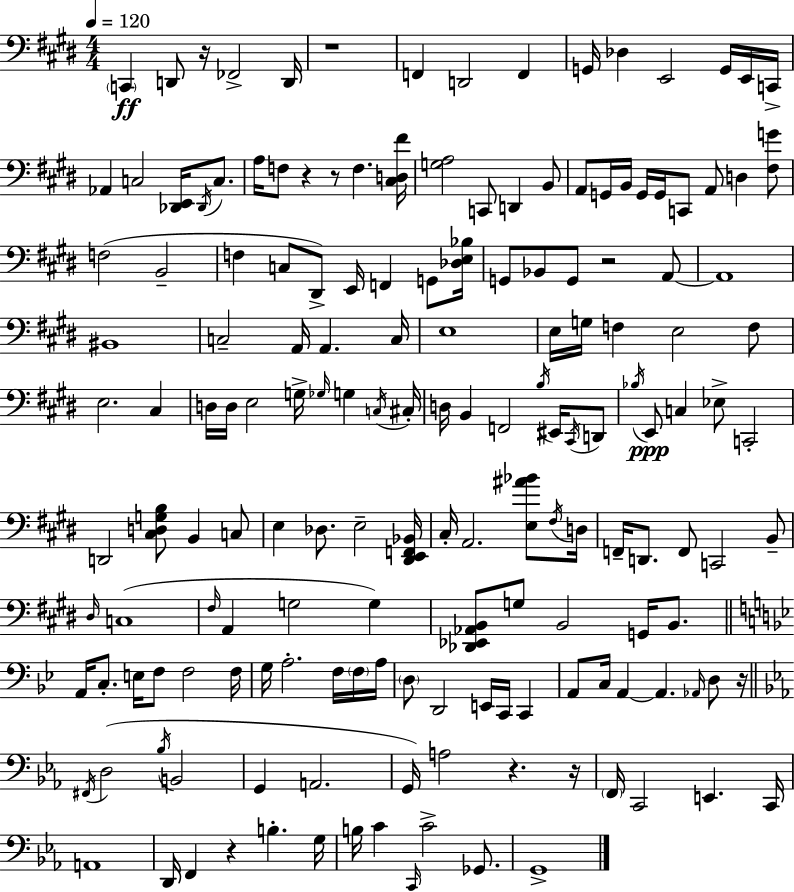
X:1
T:
M:4/4
L:1/8
Q:1/4=120
K:E clef=bass
!ff!=C,,2 =D,, z/2 !accent!_F,,4 =D,,/2 | z8 | =F,,2 =D,,4 =F,,2 | =G,,/2 _D,2 E,,4 =G,,/2 E,,/2 !accent!=C,,/2 |
_A,,2 =C,4 [_D,,E,,]/2 {/_D,,/2} =C,3/2 | A,/2 =F, z2 z =F,3 [C,=D,^F]/2 | [=G,A,]4 =C,, =D,,2 B,, | A,, =G,,/2 B,,/2 =G,,/2 =G,,/2 =C,, A,, =D,2 [F,=G] |
(=F,4 !tenuto!B,,4 | =F,2 =C, !accent!D,,) E,,/2 =F,,2 =G,, [_D,E,_B,]/2 | =G,, _B,, =G,, z4 A,,- | A,,8 |
^B,,8 | !tenuto!=C,4 A,,/2 A,,3 =C,/2 | E,8 | E,/2 =G,/2 =F,2 E,4 =F, |
E,6 C,2 | =D,/2 =D,/2 E,4 !accent!=G,/2 {_G,/2} =G,2 {/=C,/2} .^C,/2 | =D,/2 B,,2 =F,,4 {/B,/2} ^E,,/2 {/C,,/2} =D,, | {/_B,/2} !ppp!E,, =C,2 !accent!_E, .=C,,4 |
=D,,4 [C,=D,=G,B,] B,,2 =C, | E,2 _D,3/2 !tenuto!E,4 [^D,,E,,=F,,_B,,]/2 | .C,/2 A,,6 [E,^A_B] {/F,/2} =D,/2 | !tenuto!=F,,/2 =D,,3/2 =F,, =C,,4 !tenuto!B,, |
{D,/2} (=C,8 | {F,/2} A,,2 =G,4 =G,2) | [_D,,_E,,_A,,B,,] =G, B,,4 =G,,/2 B,,3/2 ||
K:Bb clef=bass
A,,/2 .C,3/2 =E,/2 F, F,4 F,/2 | G,/2 .A,6 F,/2 F,/2 A,/2 | D, D,,4 =E,,/2 C,,/2 C,,2 | A,, C,/2 A,,2- A,,3 {_A,,/2} D, z/2 ||
K:Eb clef=bass
{/^F,,/2} (D,4 {/B,/2} =B,,4 | G,,2 =A,,6 | G,,/2) =A,4 z3 z/2 | F,,/2 C,,4 =E,,3 C,,/2 |
=A,,8 | D,,/2 F,,2 z2 .=B,3 G,/2 | =B,/2 C2 {C,,/2} !accent!C4 _G,,3/2 | !accent!G,,8 |]